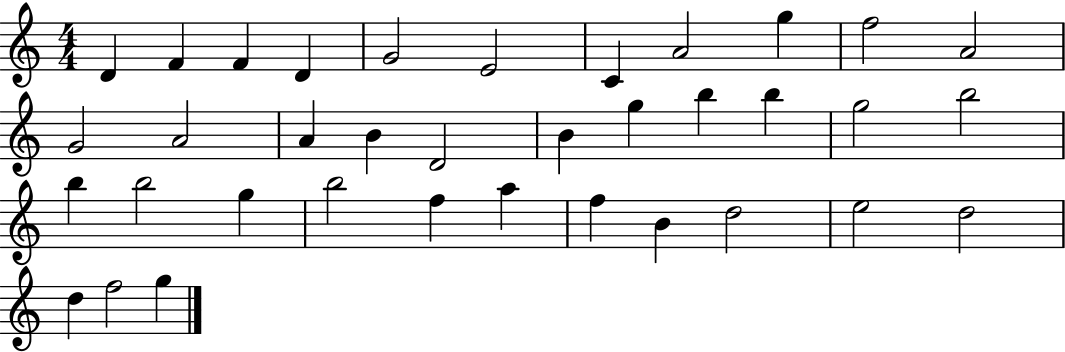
{
  \clef treble
  \numericTimeSignature
  \time 4/4
  \key c \major
  d'4 f'4 f'4 d'4 | g'2 e'2 | c'4 a'2 g''4 | f''2 a'2 | \break g'2 a'2 | a'4 b'4 d'2 | b'4 g''4 b''4 b''4 | g''2 b''2 | \break b''4 b''2 g''4 | b''2 f''4 a''4 | f''4 b'4 d''2 | e''2 d''2 | \break d''4 f''2 g''4 | \bar "|."
}